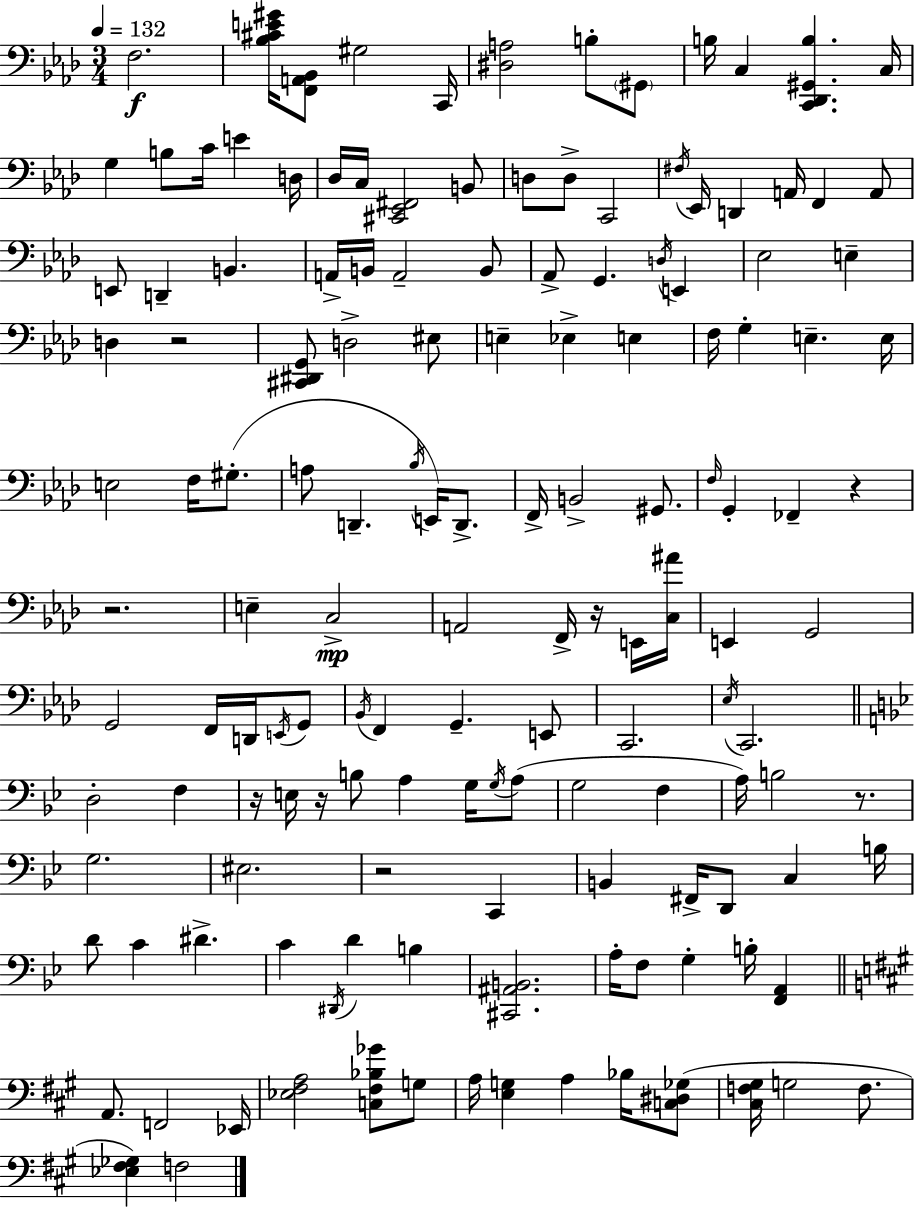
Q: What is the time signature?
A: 3/4